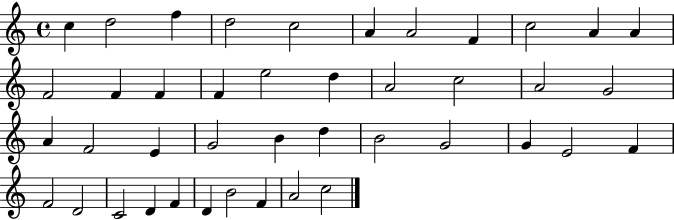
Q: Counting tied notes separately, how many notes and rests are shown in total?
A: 42